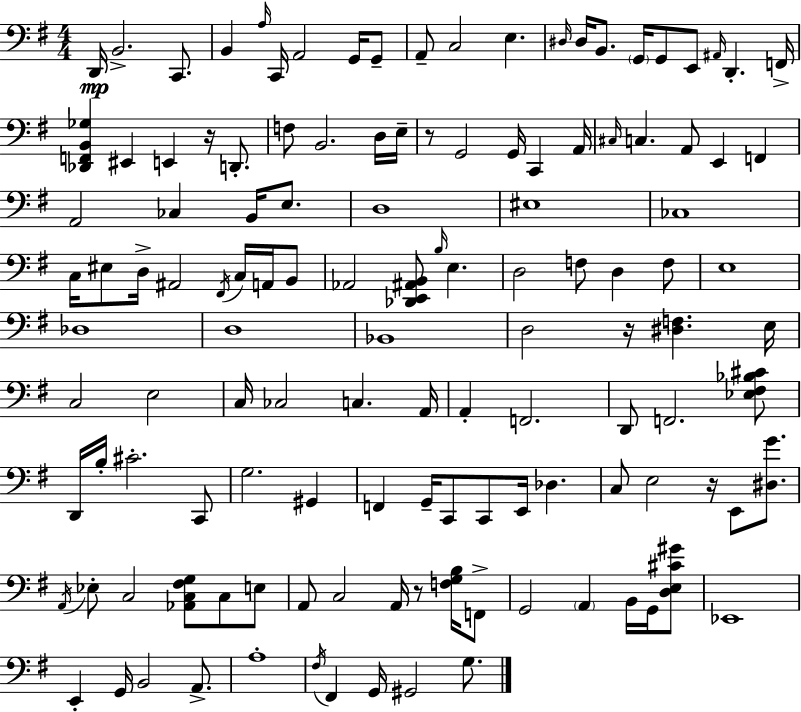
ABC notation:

X:1
T:
M:4/4
L:1/8
K:G clef=bass
!mp!D,,/2 !accent!B,,6 C,,3/2 | B,,2 {A,/2} C,,/2 A,,4 G,,/2 !tenuto!G,, | !tenuto!A,, C,4 E,3 | {^D,/2} ^D,/2 B,,3/2 G,,/2 G,, E,, {^A,,/2} .=D,,3 !accent!=F,,/2 |
[_D,,=F,,B,,_G,]2 ^E,,2 =E,,2 z/2 .=D,,3/2 | =F, B,,6 D,/2 !tenuto!E,/2 | z G,,4 G,,/2 C,,2 A,,/2 | {^C,/2} =C,3 A,, E,,2 =F,,2 |
A,,4 _C,2 B,,/2 E,3/2 | D,8 | ^E,8 | _C,8 |
C,/2 ^E, !accent!D,/2 ^A,,4 {/F,,/2} C,/2 =A,,/2 B,, | _A,,4 [_D,,E,,^A,,B,,] {B,/2} E,3 | D,4 =F, D,2 =F, | E,8 |
_D,8 | D,8 | _B,,8 | D,4 z/2 [^D,=F,]3 E,/2 |
C,4 E,4 | C,/2 _C,4 =C,3 A,,/2 | .A,,2 =F,,6 | D,, =F,,6 [_E,^F,_B,^C] |
D,,/2 .B,/2 .^C6 =C,, | G,6 ^G,,2 | =F,,2 !tenuto!G,,/2 C,, C,, E,,/2 _D,3 | C, E,4 z/2 E,, [^D,G]3/2 |
{/A,,/2} ._E, C,4 [_A,,C,F,G,] C, =E, | A,, C,4 A,,/2 z [=F,G,B,]/2 !accent!=F,, | G,,4 A,,2 B,,/2 G,,/2 [D,E,^C^G] | _E,,8 |
.E,,2 G,,/2 B,,4 !accent!A,,3/2 | .A,8 | {/F,/2} F,,2 G,,/2 ^G,,4 =G,3/2 |]